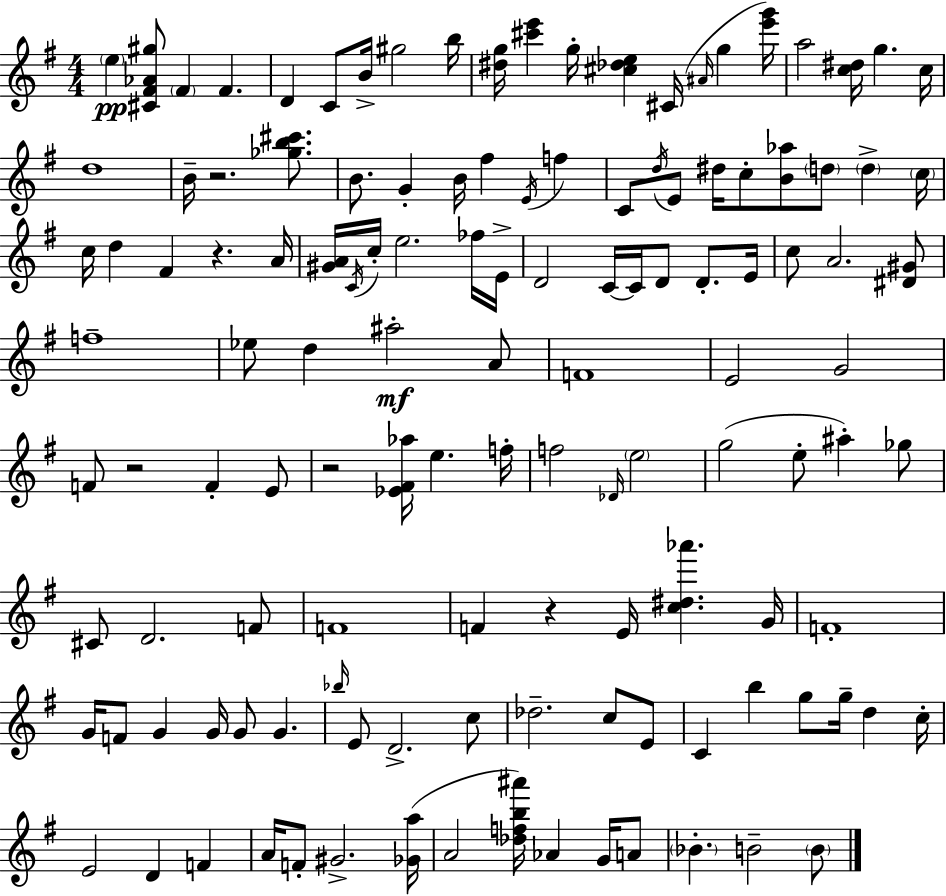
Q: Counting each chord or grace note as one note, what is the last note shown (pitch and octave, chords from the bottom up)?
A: B4